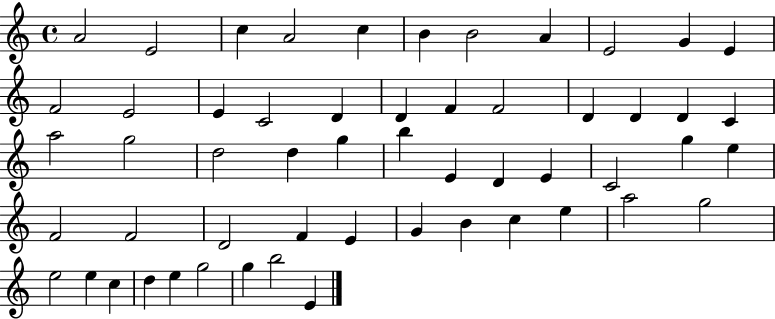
A4/h E4/h C5/q A4/h C5/q B4/q B4/h A4/q E4/h G4/q E4/q F4/h E4/h E4/q C4/h D4/q D4/q F4/q F4/h D4/q D4/q D4/q C4/q A5/h G5/h D5/h D5/q G5/q B5/q E4/q D4/q E4/q C4/h G5/q E5/q F4/h F4/h D4/h F4/q E4/q G4/q B4/q C5/q E5/q A5/h G5/h E5/h E5/q C5/q D5/q E5/q G5/h G5/q B5/h E4/q